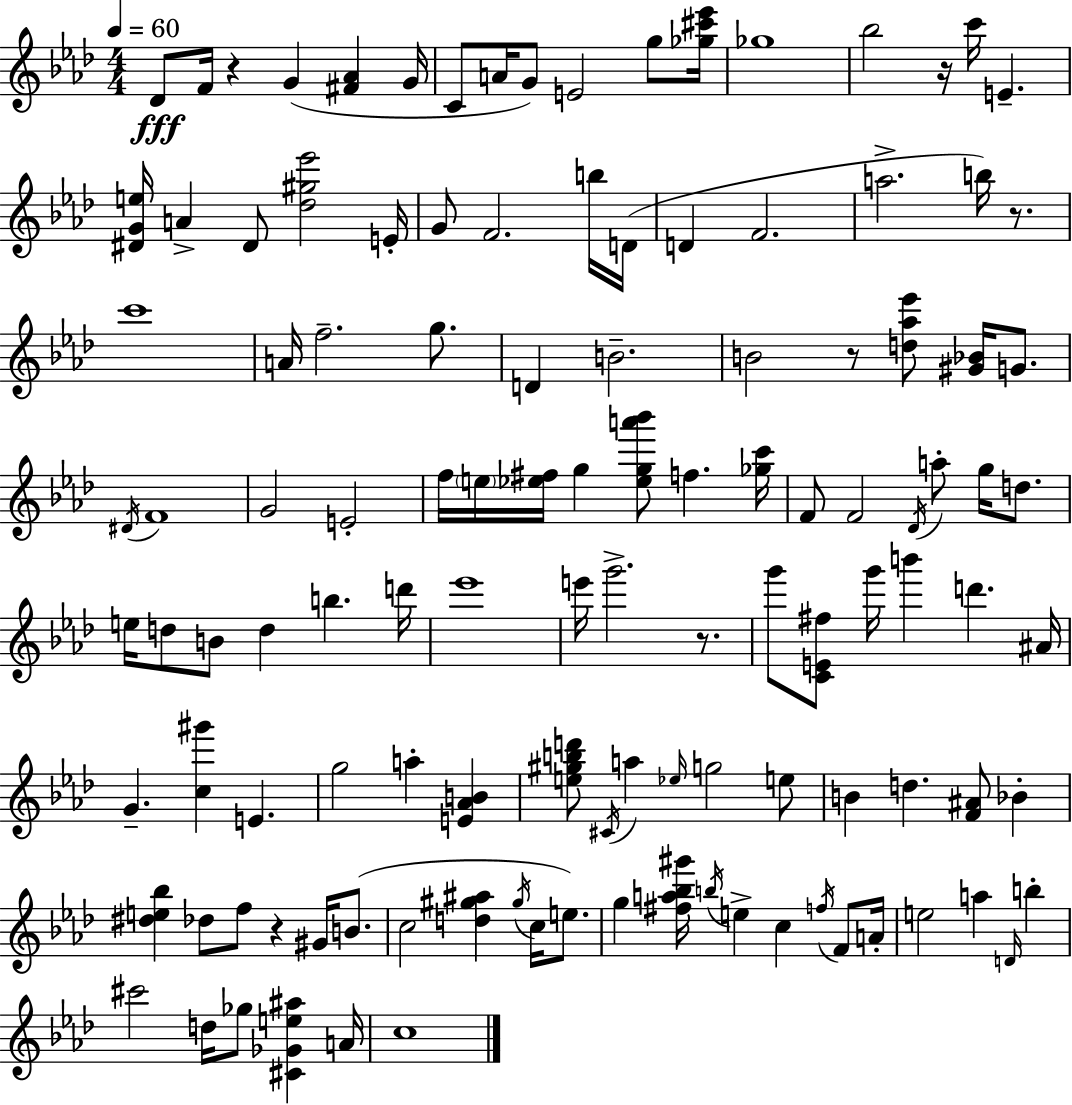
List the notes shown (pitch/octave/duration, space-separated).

Db4/e F4/s R/q G4/q [F#4,Ab4]/q G4/s C4/e A4/s G4/e E4/h G5/e [Gb5,C#6,Eb6]/s Gb5/w Bb5/h R/s C6/s E4/q. [D#4,G4,E5]/s A4/q D#4/e [Db5,G#5,Eb6]/h E4/s G4/e F4/h. B5/s D4/s D4/q F4/h. A5/h. B5/s R/e. C6/w A4/s F5/h. G5/e. D4/q B4/h. B4/h R/e [D5,Ab5,Eb6]/e [G#4,Bb4]/s G4/e. {D#4/s} F4/w G4/h E4/h F5/s E5/s [Eb5,F#5]/s G5/q [Eb5,G5,A6,Bb6]/e F5/q. [Gb5,C6]/s F4/e F4/h {Db4/s} A5/e G5/s D5/e. E5/s D5/e B4/e D5/q B5/q. D6/s Eb6/w E6/s G6/h. R/e. G6/e [C4,E4,F#5]/e G6/s B6/q D6/q. A#4/s G4/q. [C5,G#6]/q E4/q. G5/h A5/q [E4,Ab4,B4]/q [E5,G#5,B5,D6]/e {C#4/s} A5/q {Eb5/s} G5/h E5/e B4/q D5/q. [F4,A#4]/e Bb4/q [D#5,E5,Bb5]/q Db5/e F5/e R/q G#4/s B4/e. C5/h [D5,G#5,A#5]/q {G#5/s} C5/s E5/e. G5/q [F#5,A5,Bb5,G#6]/s {B5/s} E5/q C5/q {F5/s} F4/e A4/s E5/h A5/q {D4/s} B5/q C#6/h D5/s Gb5/e [C#4,Gb4,E5,A#5]/q A4/s C5/w